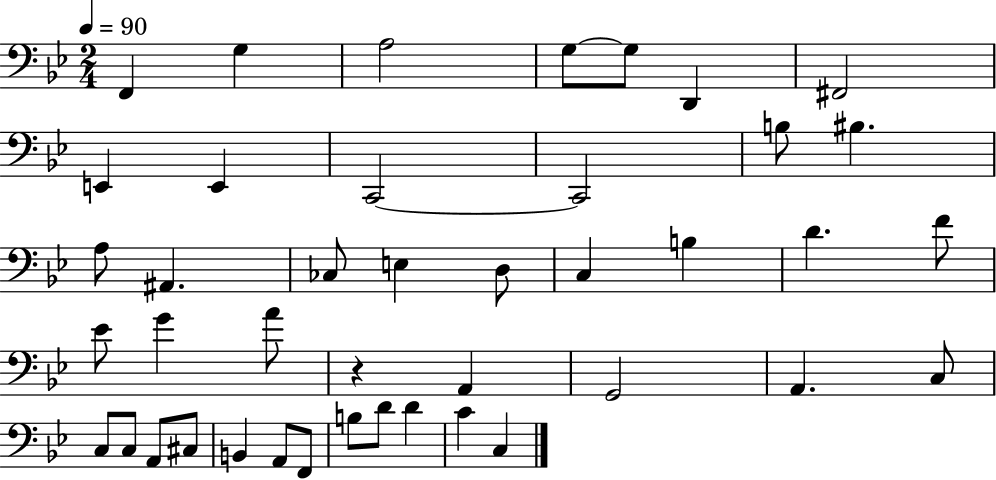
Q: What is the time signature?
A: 2/4